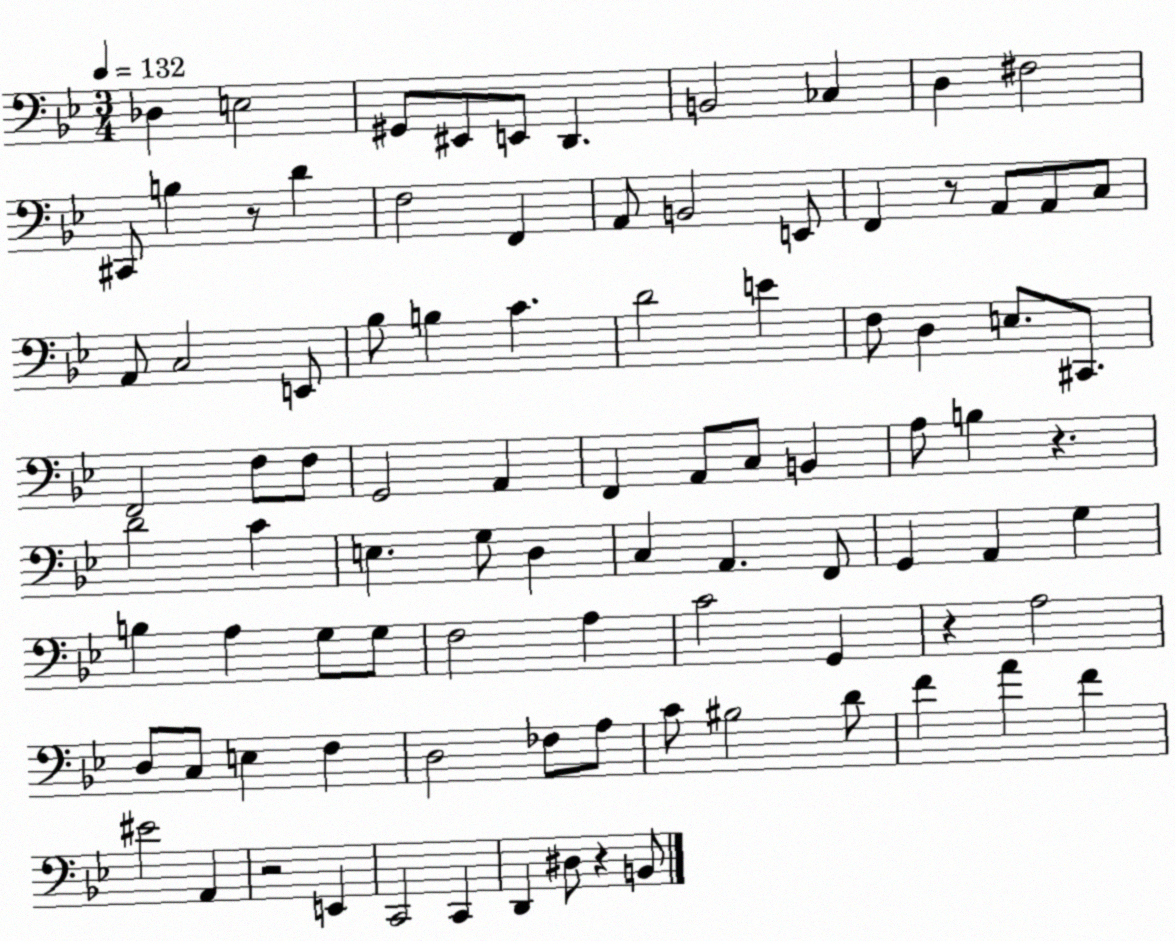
X:1
T:
M:3/4
L:1/8
Q:1/4=132
K:Bb clef=bass
_D,2 =E,4 | ^G,, ^E,, =E,, D,,3 | =B,,4 _C,2 | D,2 ^F,4 |
^C,, =B,2 z D2 | F,4 F,,2 | A,, =B,,4 =E,, | F,,2 z A,, A,, C, |
A,, C,4 =E,, | B, =B,2 C3 | D4 =E2 | F, D,2 =E,3/2 ^C,,3/2 |
F,,4 F, F, | G,,4 A,,2 | F,,2 A,, C, =B,,2 | A, =B,2 z3 |
D4 C2 | =E,3 G, D,2 | C,2 A,,3 F,, | G,,2 A,,2 G,2 |
=B,2 A,2 G, G, | F,4 A,2 | C4 G,,2 | z2 A,4 |
D, C, =E,2 F,2 | D,4 _F, A, | C ^B,4 D | F2 A2 F2 |
^E4 A,,2 | z4 =E,,2 | C,,4 C,,2 | D,,2 ^D, z2 =B,, |]